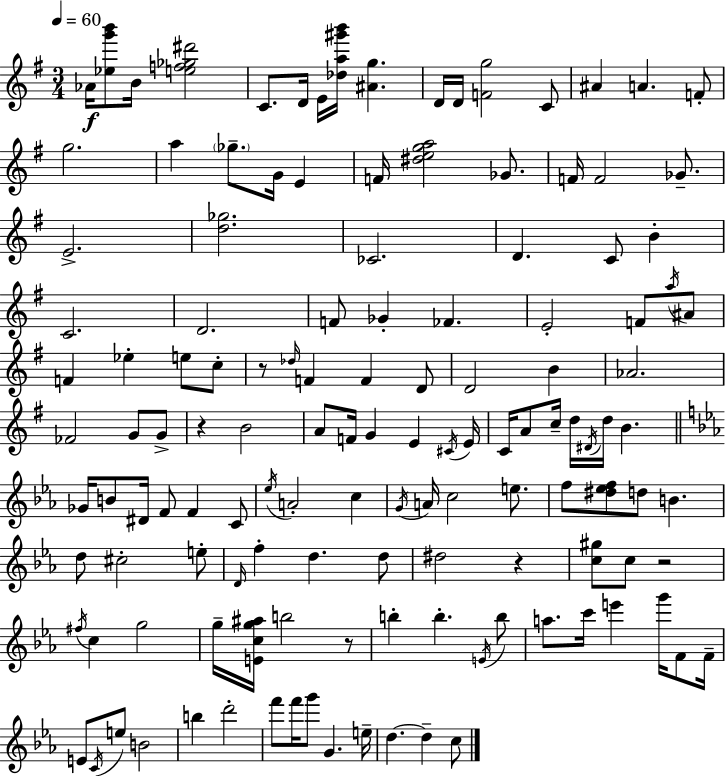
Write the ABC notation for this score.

X:1
T:
M:3/4
L:1/8
Q:1/4=60
K:G
!f!_A/2 [_eg'b'] B/2 [=e=f_g^d']4 | C3/2 D/2 E/2 [_da^g'b']/2 [^A=g]3 | D/2 D/2 [=Fg]4 C | ^A2 =A3 .=F |
g6 | a2 !tenuto!_g3/2 =G/2 E2 | =F/2 [^dega]4 _G3/2 | =F/2 =F4 !tenuto!_G3/2 |
!accent!E6 | [d_g]6 | _C6 | D3 C .B2 |
C6 | D6 | =F ._G2 _F3 | .E4 =F {/a/2} ^A |
=F2 ._e2 =e .c | z {_d/2} =F2 =F2 =D | D4 B2 | _A6 |
_F4 G !accent!G | z2 B4 | A =F/2 G2 E2 {/^C/2} E/2 | C/2 A !tenuto!c/2 d/2 {/^D/2} =d/2 B3 ||
K:Cm
_G/2 =B ^D/2 F F2 C | {/e/2} .=A4 c2 | {/G/2} =A/2 c4 =e3/2 | f [^def] =d =B3 |
d .^c4 .=e | {D/2} .f2 d3 d | ^d4 z2 | [c^g] c z4 |
{/^f/2} c2 g4 | !tenuto!g/2 [=Ecg^a]/2 =b4 z | .=b2 .=b3 {/=E/2} =b | =a3/2 c'/2 =e'2 g'/2 F !tenuto!F/2 |
=E {/C/2} =e =B4 | =b2 .d'4 | f' f'/2 g' G3 !tenuto!=e/2 | d3- !tenuto!d2 c |]